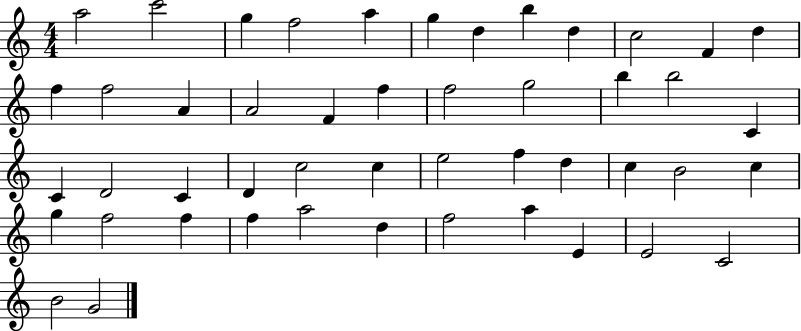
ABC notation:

X:1
T:
M:4/4
L:1/8
K:C
a4 c'4 | g2 f4 a2 | g2 d2 b2 d2 | c4 F2 d2 |
f2 f4 A2 | A4 F2 f2 | f4 g4 | b2 b4 C2 |
C2 D4 C2 | D2 c4 c2 | e4 f2 d2 | c2 B4 c2 |
g2 f4 f2 | f2 a4 d2 | f4 a2 E2 | E4 C4 |
B4 G4 |]